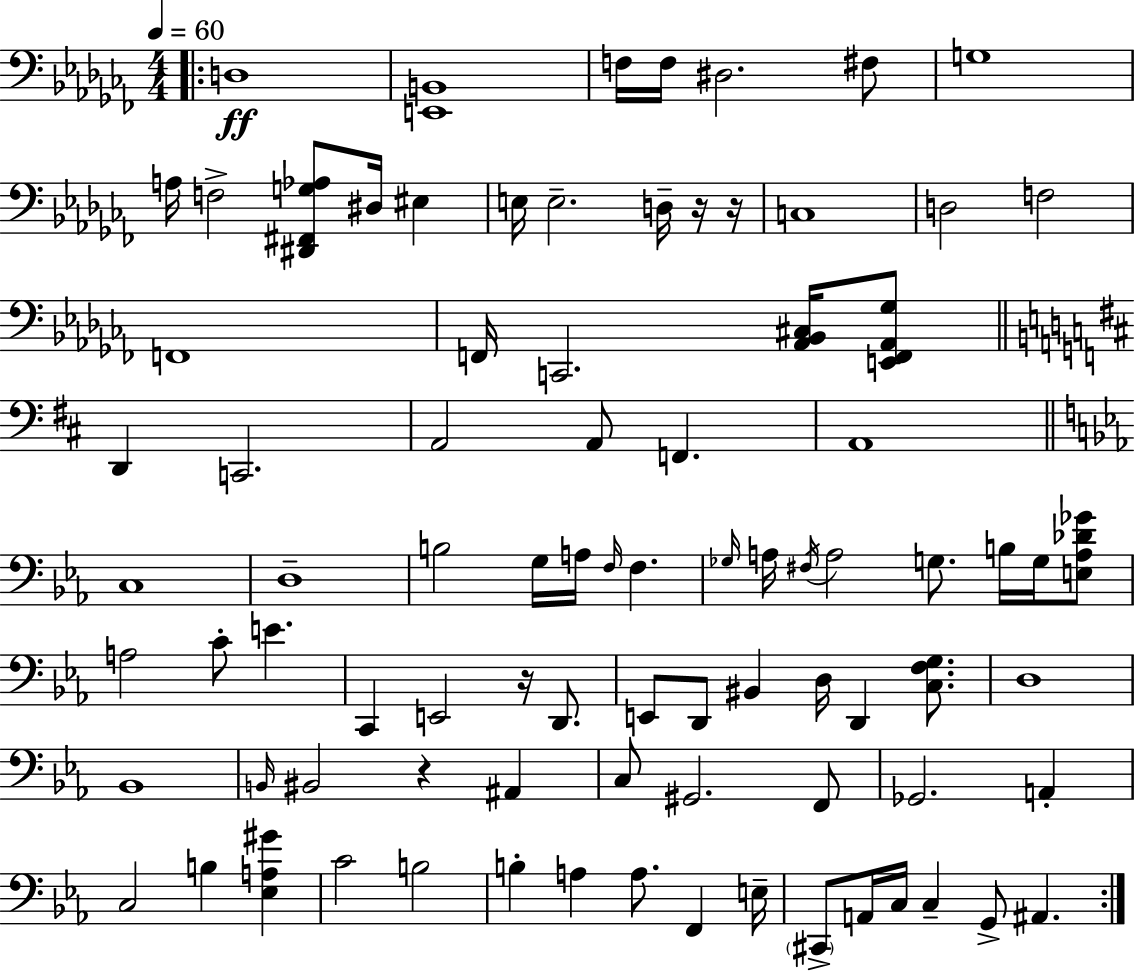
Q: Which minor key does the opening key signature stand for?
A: Ab minor